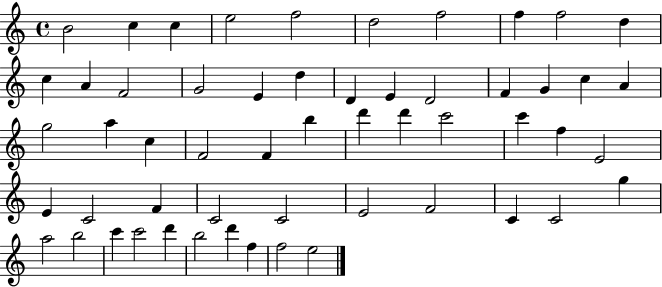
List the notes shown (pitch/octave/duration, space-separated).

B4/h C5/q C5/q E5/h F5/h D5/h F5/h F5/q F5/h D5/q C5/q A4/q F4/h G4/h E4/q D5/q D4/q E4/q D4/h F4/q G4/q C5/q A4/q G5/h A5/q C5/q F4/h F4/q B5/q D6/q D6/q C6/h C6/q F5/q E4/h E4/q C4/h F4/q C4/h C4/h E4/h F4/h C4/q C4/h G5/q A5/h B5/h C6/q C6/h D6/q B5/h D6/q F5/q F5/h E5/h